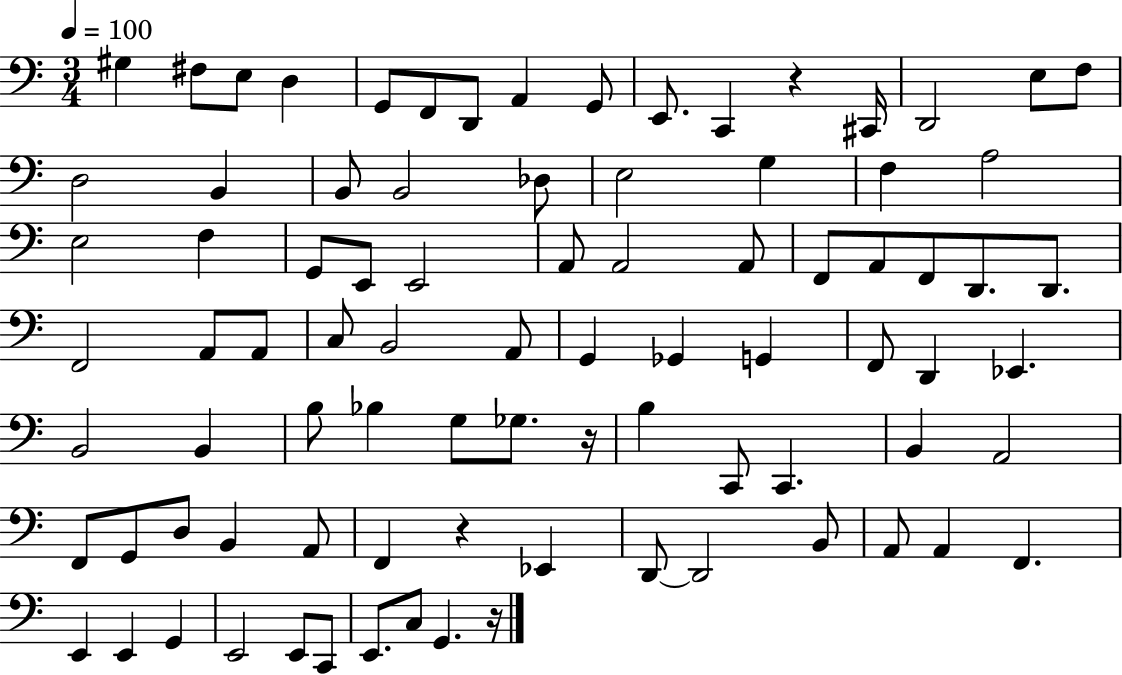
G#3/q F#3/e E3/e D3/q G2/e F2/e D2/e A2/q G2/e E2/e. C2/q R/q C#2/s D2/h E3/e F3/e D3/h B2/q B2/e B2/h Db3/e E3/h G3/q F3/q A3/h E3/h F3/q G2/e E2/e E2/h A2/e A2/h A2/e F2/e A2/e F2/e D2/e. D2/e. F2/h A2/e A2/e C3/e B2/h A2/e G2/q Gb2/q G2/q F2/e D2/q Eb2/q. B2/h B2/q B3/e Bb3/q G3/e Gb3/e. R/s B3/q C2/e C2/q. B2/q A2/h F2/e G2/e D3/e B2/q A2/e F2/q R/q Eb2/q D2/e D2/h B2/e A2/e A2/q F2/q. E2/q E2/q G2/q E2/h E2/e C2/e E2/e. C3/e G2/q. R/s